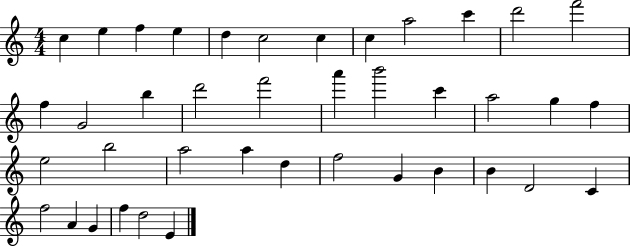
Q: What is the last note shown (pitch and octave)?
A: E4